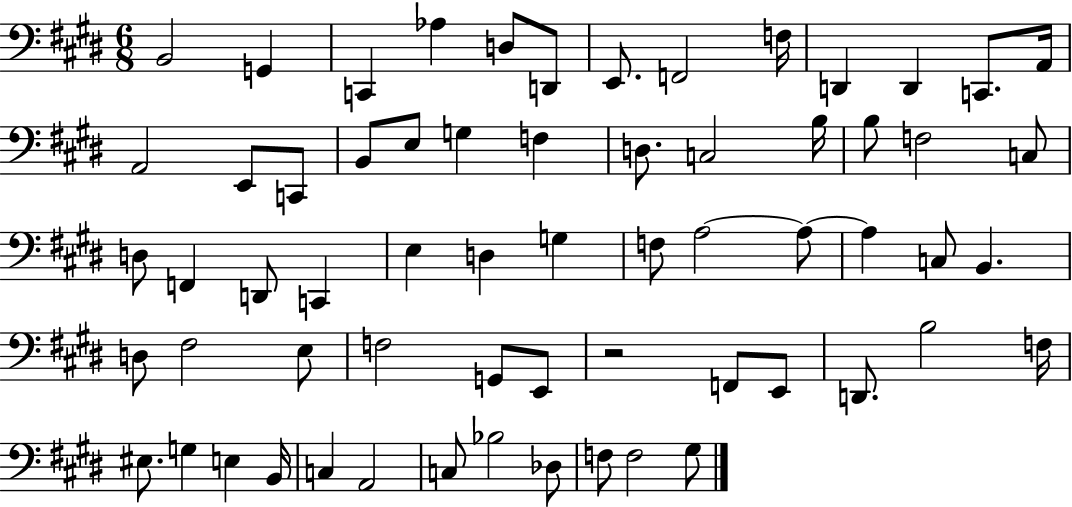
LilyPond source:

{
  \clef bass
  \numericTimeSignature
  \time 6/8
  \key e \major
  b,2 g,4 | c,4 aes4 d8 d,8 | e,8. f,2 f16 | d,4 d,4 c,8. a,16 | \break a,2 e,8 c,8 | b,8 e8 g4 f4 | d8. c2 b16 | b8 f2 c8 | \break d8 f,4 d,8 c,4 | e4 d4 g4 | f8 a2~ a8~ | a4 c8 b,4. | \break d8 fis2 e8 | f2 g,8 e,8 | r2 f,8 e,8 | d,8. b2 f16 | \break eis8. g4 e4 b,16 | c4 a,2 | c8 bes2 des8 | f8 f2 gis8 | \break \bar "|."
}